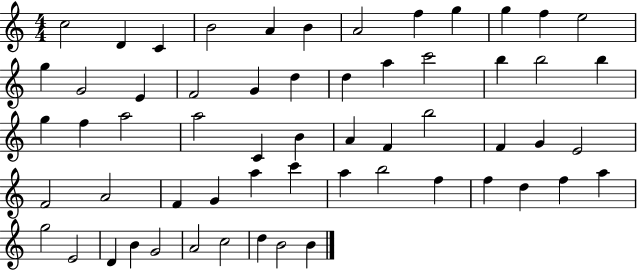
C5/h D4/q C4/q B4/h A4/q B4/q A4/h F5/q G5/q G5/q F5/q E5/h G5/q G4/h E4/q F4/h G4/q D5/q D5/q A5/q C6/h B5/q B5/h B5/q G5/q F5/q A5/h A5/h C4/q B4/q A4/q F4/q B5/h F4/q G4/q E4/h F4/h A4/h F4/q G4/q A5/q C6/q A5/q B5/h F5/q F5/q D5/q F5/q A5/q G5/h E4/h D4/q B4/q G4/h A4/h C5/h D5/q B4/h B4/q